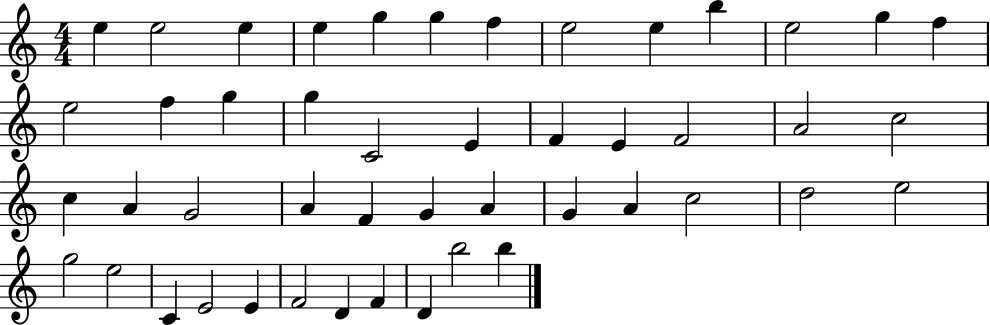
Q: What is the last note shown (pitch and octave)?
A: B5